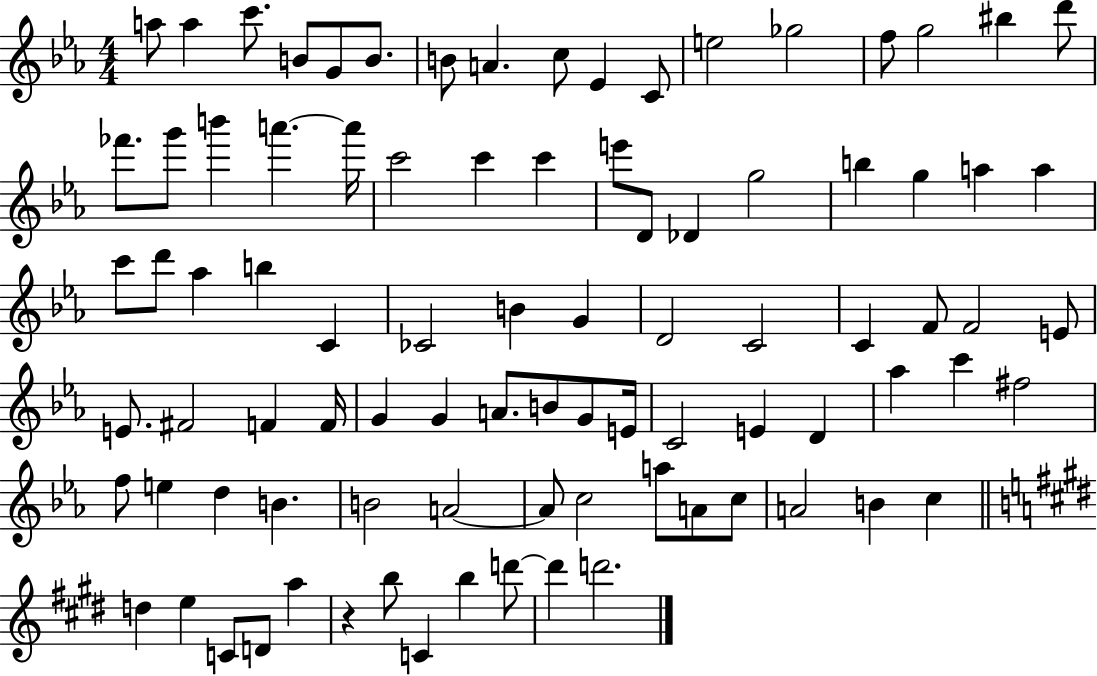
{
  \clef treble
  \numericTimeSignature
  \time 4/4
  \key ees \major
  a''8 a''4 c'''8. b'8 g'8 b'8. | b'8 a'4. c''8 ees'4 c'8 | e''2 ges''2 | f''8 g''2 bis''4 d'''8 | \break fes'''8. g'''8 b'''4 a'''4.~ a'''16 | c'''2 c'''4 c'''4 | e'''8 d'8 des'4 g''2 | b''4 g''4 a''4 a''4 | \break c'''8 d'''8 aes''4 b''4 c'4 | ces'2 b'4 g'4 | d'2 c'2 | c'4 f'8 f'2 e'8 | \break e'8. fis'2 f'4 f'16 | g'4 g'4 a'8. b'8 g'8 e'16 | c'2 e'4 d'4 | aes''4 c'''4 fis''2 | \break f''8 e''4 d''4 b'4. | b'2 a'2~ | a'8 c''2 a''8 a'8 c''8 | a'2 b'4 c''4 | \break \bar "||" \break \key e \major d''4 e''4 c'8 d'8 a''4 | r4 b''8 c'4 b''4 d'''8~ | d'''4 d'''2. | \bar "|."
}